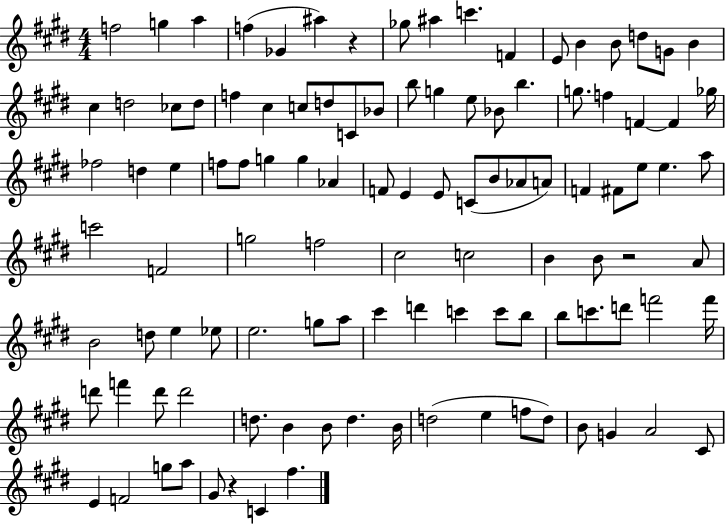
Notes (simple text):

F5/h G5/q A5/q F5/q Gb4/q A#5/q R/q Gb5/e A#5/q C6/q. F4/q E4/e B4/q B4/e D5/e G4/e B4/q C#5/q D5/h Cb5/e D5/e F5/q C#5/q C5/e D5/e C4/e Bb4/e B5/e G5/q E5/e Bb4/e B5/q. G5/e. F5/q F4/q F4/q Gb5/s Fb5/h D5/q E5/q F5/e F5/e G5/q G5/q Ab4/q F4/e E4/q E4/e C4/e B4/e Ab4/e A4/e F4/q F#4/e E5/e E5/q. A5/e C6/h F4/h G5/h F5/h C#5/h C5/h B4/q B4/e R/h A4/e B4/h D5/e E5/q Eb5/e E5/h. G5/e A5/e C#6/q D6/q C6/q C6/e B5/e B5/e C6/e. D6/e F6/h F6/s D6/e F6/q D6/e D6/h D5/e. B4/q B4/e D5/q. B4/s D5/h E5/q F5/e D5/e B4/e G4/q A4/h C#4/e E4/q F4/h G5/e A5/e G#4/e R/q C4/q F#5/q.